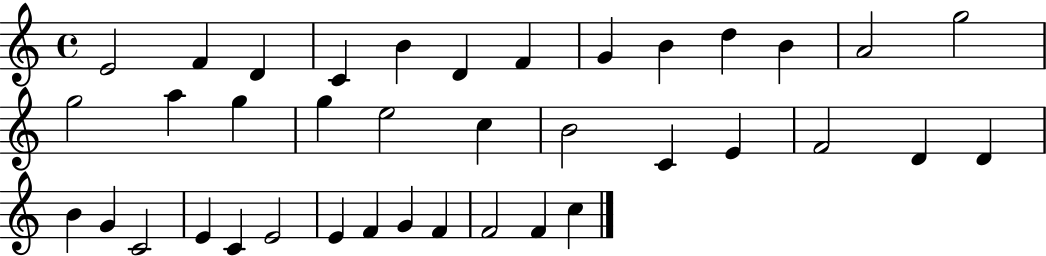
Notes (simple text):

E4/h F4/q D4/q C4/q B4/q D4/q F4/q G4/q B4/q D5/q B4/q A4/h G5/h G5/h A5/q G5/q G5/q E5/h C5/q B4/h C4/q E4/q F4/h D4/q D4/q B4/q G4/q C4/h E4/q C4/q E4/h E4/q F4/q G4/q F4/q F4/h F4/q C5/q